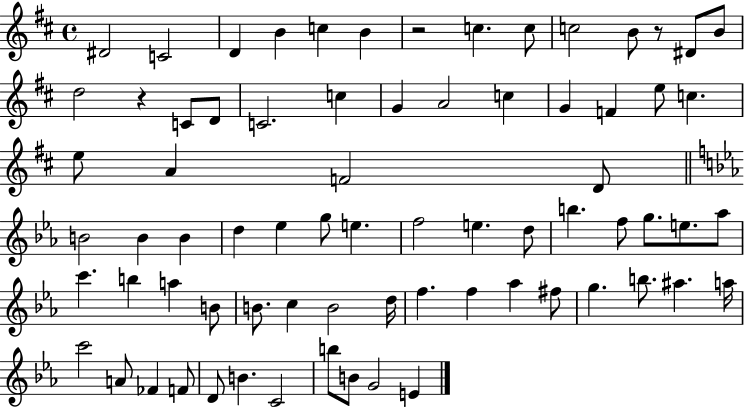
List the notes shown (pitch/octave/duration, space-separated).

D#4/h C4/h D4/q B4/q C5/q B4/q R/h C5/q. C5/e C5/h B4/e R/e D#4/e B4/e D5/h R/q C4/e D4/e C4/h. C5/q G4/q A4/h C5/q G4/q F4/q E5/e C5/q. E5/e A4/q F4/h D4/e B4/h B4/q B4/q D5/q Eb5/q G5/e E5/q. F5/h E5/q. D5/e B5/q. F5/e G5/e. E5/e. Ab5/e C6/q. B5/q A5/q B4/e B4/e. C5/q B4/h D5/s F5/q. F5/q Ab5/q F#5/e G5/q. B5/e. A#5/q. A5/s C6/h A4/e Fb4/q F4/e D4/e B4/q. C4/h B5/e B4/e G4/h E4/q